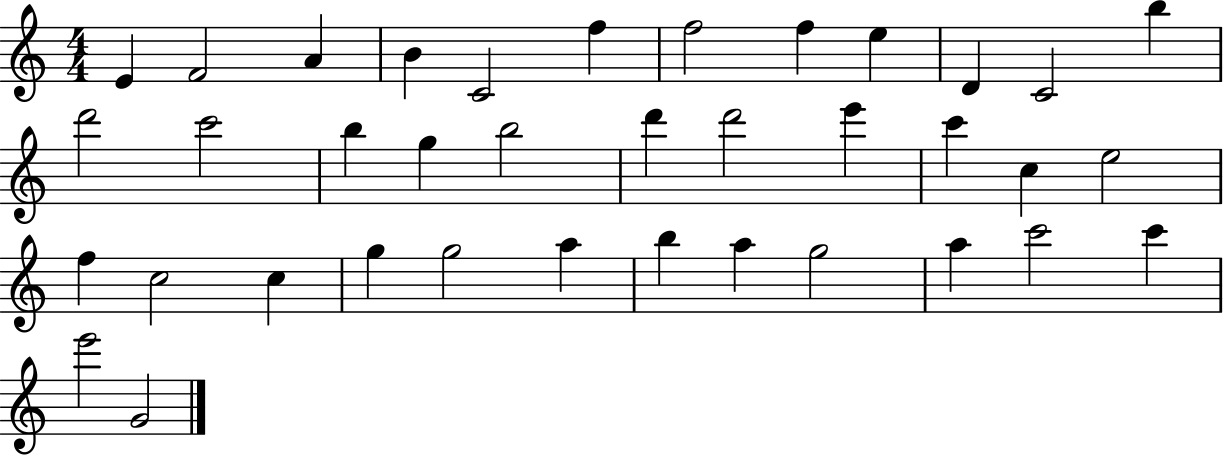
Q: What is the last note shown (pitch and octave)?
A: G4